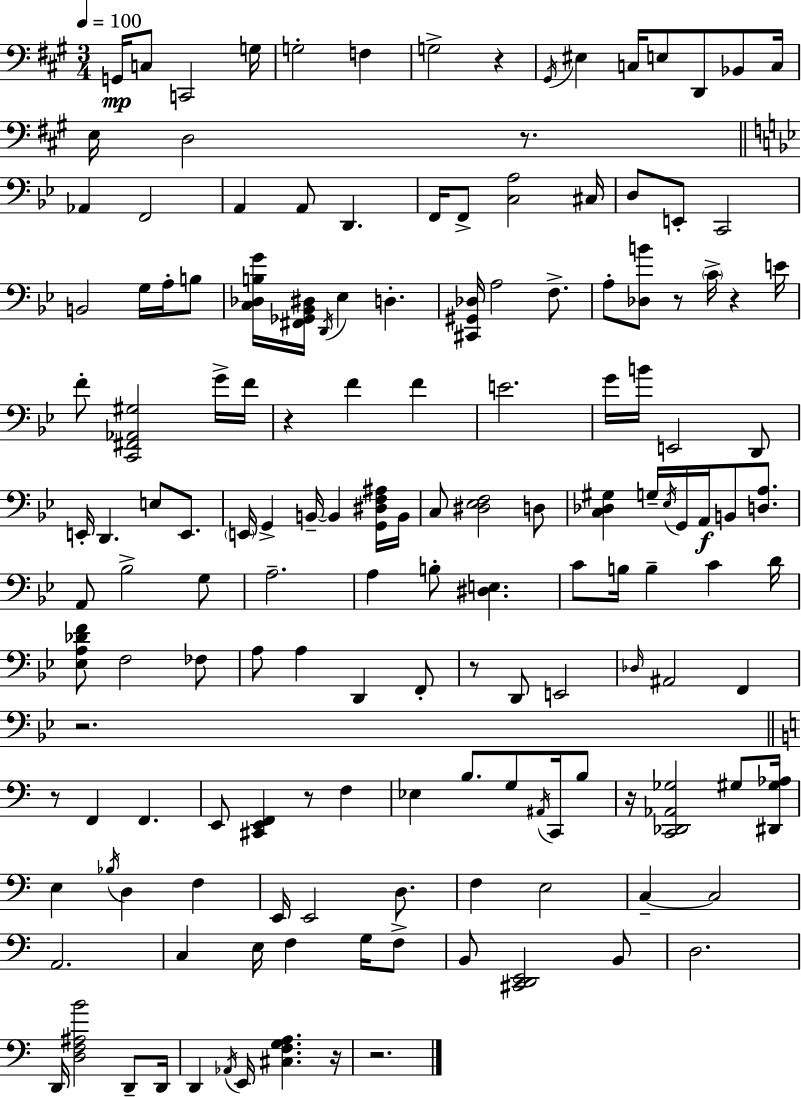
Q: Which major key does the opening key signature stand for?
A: A major